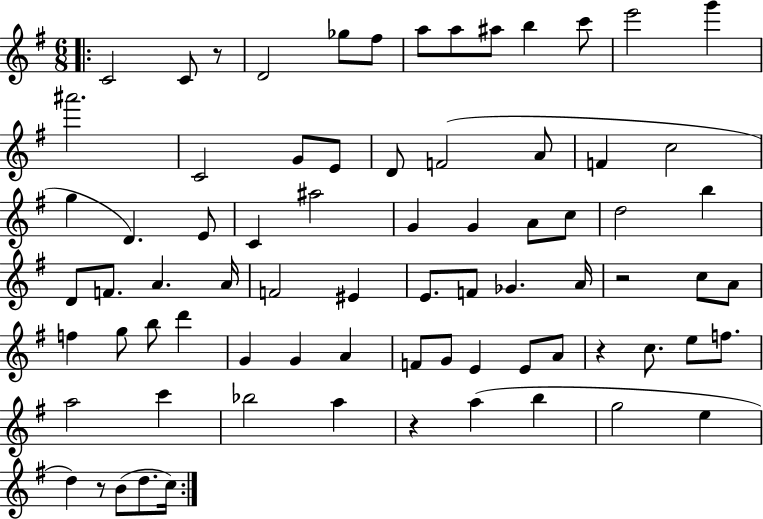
{
  \clef treble
  \numericTimeSignature
  \time 6/8
  \key g \major
  \repeat volta 2 { \bar ".|:" c'2 c'8 r8 | d'2 ges''8 fis''8 | a''8 a''8 ais''8 b''4 c'''8 | e'''2 g'''4 | \break ais'''2. | c'2 g'8 e'8 | d'8 f'2( a'8 | f'4 c''2 | \break g''4 d'4.) e'8 | c'4 ais''2 | g'4 g'4 a'8 c''8 | d''2 b''4 | \break d'8 f'8. a'4. a'16 | f'2 eis'4 | e'8. f'8 ges'4. a'16 | r2 c''8 a'8 | \break f''4 g''8 b''8 d'''4 | g'4 g'4 a'4 | f'8 g'8 e'4 e'8 a'8 | r4 c''8. e''8 f''8. | \break a''2 c'''4 | bes''2 a''4 | r4 a''4( b''4 | g''2 e''4 | \break d''4) r8 b'8( d''8. c''16) | }
}